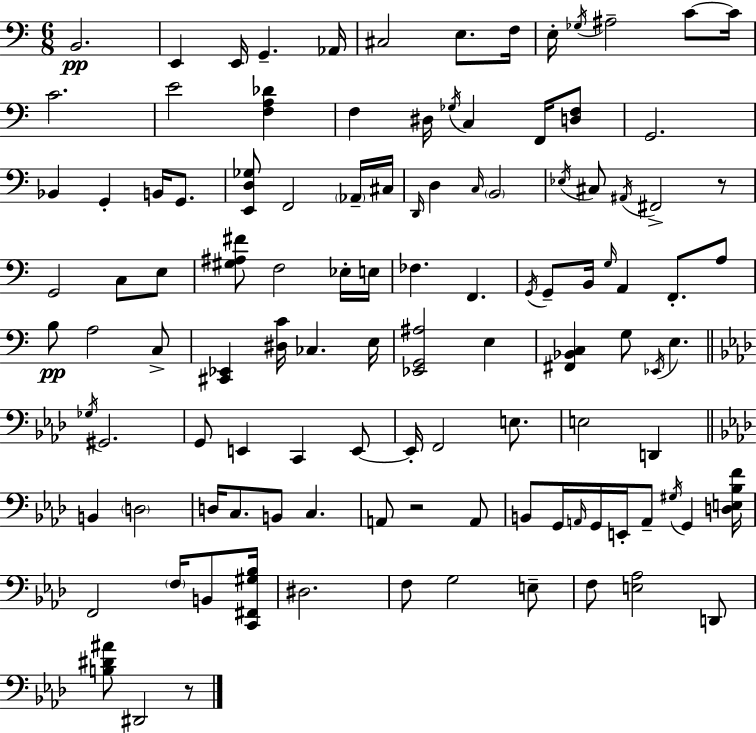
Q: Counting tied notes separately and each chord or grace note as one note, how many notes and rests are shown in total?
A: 112